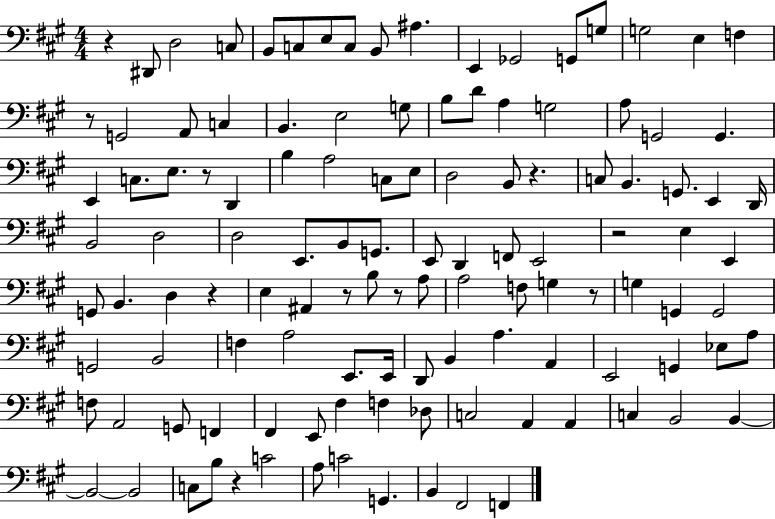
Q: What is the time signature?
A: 4/4